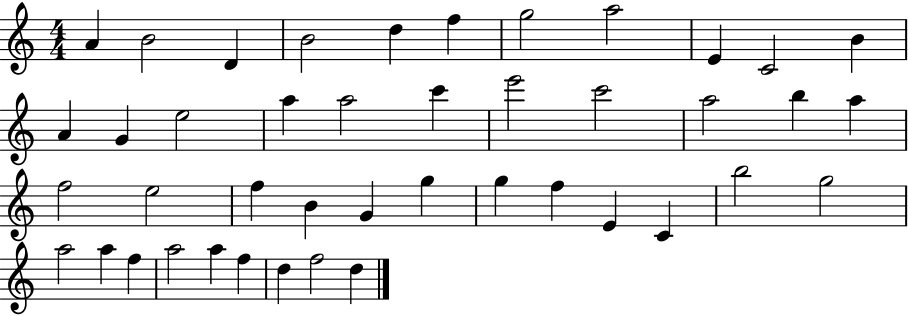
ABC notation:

X:1
T:
M:4/4
L:1/8
K:C
A2 B4 D2 | B4 d2 f2 | g4 a4 | E2 C4 B2 |
A2 G2 e4 | a2 a4 c'2 | e'4 c'4 | a4 b2 a2 |
f4 e4 | f2 B2 G2 g2 | g2 f2 E2 C2 | b4 g4 |
a4 a2 f2 | a4 a2 f2 | d2 f4 d2 |]